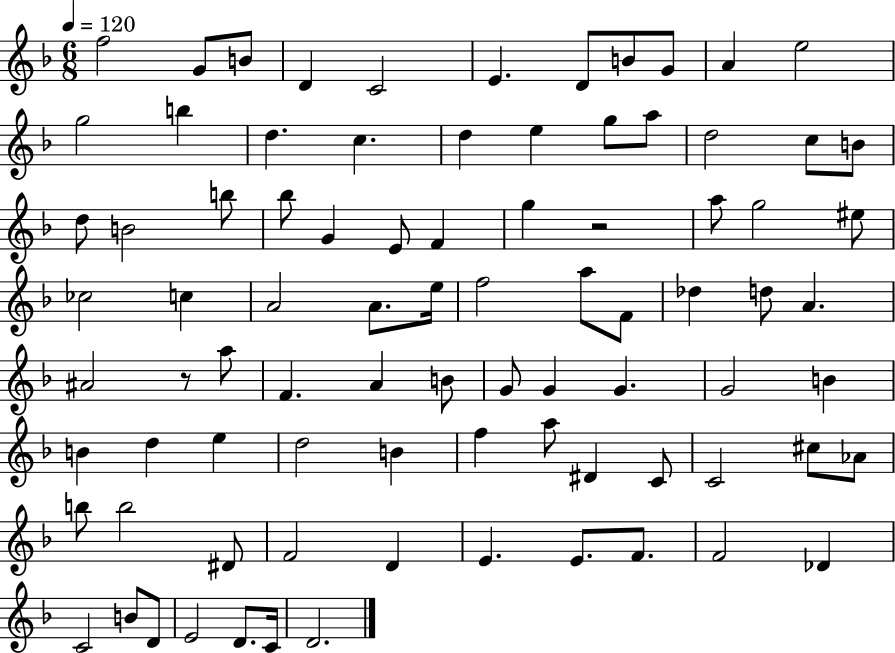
X:1
T:
M:6/8
L:1/8
Q:1/4=120
K:F
f4 G =B | D2 C4 | E3 D =B G | A2 e4 |
g4 =b2 | d3 c3 | d2 e2 g a | d4 c =B |
d =B4 =b | b G2 E F2 | g2 z4 | a g4 ^e |
_c4 =c2 | A4 A3/2 e/2 | f4 a F | _d2 =d A3 |
^A4 z =a | F3 A2 =B | G G2 G3 | G4 =B2 |
=B2 d2 e2 | d4 =B2 | f2 a ^D2 C | C4 ^c _A |
=b =b4 ^D | F4 D2 | E3 E3/2 F3/2 | F4 _D2 |
C4 =B D | E4 D3/2 C/2 | D6 |]